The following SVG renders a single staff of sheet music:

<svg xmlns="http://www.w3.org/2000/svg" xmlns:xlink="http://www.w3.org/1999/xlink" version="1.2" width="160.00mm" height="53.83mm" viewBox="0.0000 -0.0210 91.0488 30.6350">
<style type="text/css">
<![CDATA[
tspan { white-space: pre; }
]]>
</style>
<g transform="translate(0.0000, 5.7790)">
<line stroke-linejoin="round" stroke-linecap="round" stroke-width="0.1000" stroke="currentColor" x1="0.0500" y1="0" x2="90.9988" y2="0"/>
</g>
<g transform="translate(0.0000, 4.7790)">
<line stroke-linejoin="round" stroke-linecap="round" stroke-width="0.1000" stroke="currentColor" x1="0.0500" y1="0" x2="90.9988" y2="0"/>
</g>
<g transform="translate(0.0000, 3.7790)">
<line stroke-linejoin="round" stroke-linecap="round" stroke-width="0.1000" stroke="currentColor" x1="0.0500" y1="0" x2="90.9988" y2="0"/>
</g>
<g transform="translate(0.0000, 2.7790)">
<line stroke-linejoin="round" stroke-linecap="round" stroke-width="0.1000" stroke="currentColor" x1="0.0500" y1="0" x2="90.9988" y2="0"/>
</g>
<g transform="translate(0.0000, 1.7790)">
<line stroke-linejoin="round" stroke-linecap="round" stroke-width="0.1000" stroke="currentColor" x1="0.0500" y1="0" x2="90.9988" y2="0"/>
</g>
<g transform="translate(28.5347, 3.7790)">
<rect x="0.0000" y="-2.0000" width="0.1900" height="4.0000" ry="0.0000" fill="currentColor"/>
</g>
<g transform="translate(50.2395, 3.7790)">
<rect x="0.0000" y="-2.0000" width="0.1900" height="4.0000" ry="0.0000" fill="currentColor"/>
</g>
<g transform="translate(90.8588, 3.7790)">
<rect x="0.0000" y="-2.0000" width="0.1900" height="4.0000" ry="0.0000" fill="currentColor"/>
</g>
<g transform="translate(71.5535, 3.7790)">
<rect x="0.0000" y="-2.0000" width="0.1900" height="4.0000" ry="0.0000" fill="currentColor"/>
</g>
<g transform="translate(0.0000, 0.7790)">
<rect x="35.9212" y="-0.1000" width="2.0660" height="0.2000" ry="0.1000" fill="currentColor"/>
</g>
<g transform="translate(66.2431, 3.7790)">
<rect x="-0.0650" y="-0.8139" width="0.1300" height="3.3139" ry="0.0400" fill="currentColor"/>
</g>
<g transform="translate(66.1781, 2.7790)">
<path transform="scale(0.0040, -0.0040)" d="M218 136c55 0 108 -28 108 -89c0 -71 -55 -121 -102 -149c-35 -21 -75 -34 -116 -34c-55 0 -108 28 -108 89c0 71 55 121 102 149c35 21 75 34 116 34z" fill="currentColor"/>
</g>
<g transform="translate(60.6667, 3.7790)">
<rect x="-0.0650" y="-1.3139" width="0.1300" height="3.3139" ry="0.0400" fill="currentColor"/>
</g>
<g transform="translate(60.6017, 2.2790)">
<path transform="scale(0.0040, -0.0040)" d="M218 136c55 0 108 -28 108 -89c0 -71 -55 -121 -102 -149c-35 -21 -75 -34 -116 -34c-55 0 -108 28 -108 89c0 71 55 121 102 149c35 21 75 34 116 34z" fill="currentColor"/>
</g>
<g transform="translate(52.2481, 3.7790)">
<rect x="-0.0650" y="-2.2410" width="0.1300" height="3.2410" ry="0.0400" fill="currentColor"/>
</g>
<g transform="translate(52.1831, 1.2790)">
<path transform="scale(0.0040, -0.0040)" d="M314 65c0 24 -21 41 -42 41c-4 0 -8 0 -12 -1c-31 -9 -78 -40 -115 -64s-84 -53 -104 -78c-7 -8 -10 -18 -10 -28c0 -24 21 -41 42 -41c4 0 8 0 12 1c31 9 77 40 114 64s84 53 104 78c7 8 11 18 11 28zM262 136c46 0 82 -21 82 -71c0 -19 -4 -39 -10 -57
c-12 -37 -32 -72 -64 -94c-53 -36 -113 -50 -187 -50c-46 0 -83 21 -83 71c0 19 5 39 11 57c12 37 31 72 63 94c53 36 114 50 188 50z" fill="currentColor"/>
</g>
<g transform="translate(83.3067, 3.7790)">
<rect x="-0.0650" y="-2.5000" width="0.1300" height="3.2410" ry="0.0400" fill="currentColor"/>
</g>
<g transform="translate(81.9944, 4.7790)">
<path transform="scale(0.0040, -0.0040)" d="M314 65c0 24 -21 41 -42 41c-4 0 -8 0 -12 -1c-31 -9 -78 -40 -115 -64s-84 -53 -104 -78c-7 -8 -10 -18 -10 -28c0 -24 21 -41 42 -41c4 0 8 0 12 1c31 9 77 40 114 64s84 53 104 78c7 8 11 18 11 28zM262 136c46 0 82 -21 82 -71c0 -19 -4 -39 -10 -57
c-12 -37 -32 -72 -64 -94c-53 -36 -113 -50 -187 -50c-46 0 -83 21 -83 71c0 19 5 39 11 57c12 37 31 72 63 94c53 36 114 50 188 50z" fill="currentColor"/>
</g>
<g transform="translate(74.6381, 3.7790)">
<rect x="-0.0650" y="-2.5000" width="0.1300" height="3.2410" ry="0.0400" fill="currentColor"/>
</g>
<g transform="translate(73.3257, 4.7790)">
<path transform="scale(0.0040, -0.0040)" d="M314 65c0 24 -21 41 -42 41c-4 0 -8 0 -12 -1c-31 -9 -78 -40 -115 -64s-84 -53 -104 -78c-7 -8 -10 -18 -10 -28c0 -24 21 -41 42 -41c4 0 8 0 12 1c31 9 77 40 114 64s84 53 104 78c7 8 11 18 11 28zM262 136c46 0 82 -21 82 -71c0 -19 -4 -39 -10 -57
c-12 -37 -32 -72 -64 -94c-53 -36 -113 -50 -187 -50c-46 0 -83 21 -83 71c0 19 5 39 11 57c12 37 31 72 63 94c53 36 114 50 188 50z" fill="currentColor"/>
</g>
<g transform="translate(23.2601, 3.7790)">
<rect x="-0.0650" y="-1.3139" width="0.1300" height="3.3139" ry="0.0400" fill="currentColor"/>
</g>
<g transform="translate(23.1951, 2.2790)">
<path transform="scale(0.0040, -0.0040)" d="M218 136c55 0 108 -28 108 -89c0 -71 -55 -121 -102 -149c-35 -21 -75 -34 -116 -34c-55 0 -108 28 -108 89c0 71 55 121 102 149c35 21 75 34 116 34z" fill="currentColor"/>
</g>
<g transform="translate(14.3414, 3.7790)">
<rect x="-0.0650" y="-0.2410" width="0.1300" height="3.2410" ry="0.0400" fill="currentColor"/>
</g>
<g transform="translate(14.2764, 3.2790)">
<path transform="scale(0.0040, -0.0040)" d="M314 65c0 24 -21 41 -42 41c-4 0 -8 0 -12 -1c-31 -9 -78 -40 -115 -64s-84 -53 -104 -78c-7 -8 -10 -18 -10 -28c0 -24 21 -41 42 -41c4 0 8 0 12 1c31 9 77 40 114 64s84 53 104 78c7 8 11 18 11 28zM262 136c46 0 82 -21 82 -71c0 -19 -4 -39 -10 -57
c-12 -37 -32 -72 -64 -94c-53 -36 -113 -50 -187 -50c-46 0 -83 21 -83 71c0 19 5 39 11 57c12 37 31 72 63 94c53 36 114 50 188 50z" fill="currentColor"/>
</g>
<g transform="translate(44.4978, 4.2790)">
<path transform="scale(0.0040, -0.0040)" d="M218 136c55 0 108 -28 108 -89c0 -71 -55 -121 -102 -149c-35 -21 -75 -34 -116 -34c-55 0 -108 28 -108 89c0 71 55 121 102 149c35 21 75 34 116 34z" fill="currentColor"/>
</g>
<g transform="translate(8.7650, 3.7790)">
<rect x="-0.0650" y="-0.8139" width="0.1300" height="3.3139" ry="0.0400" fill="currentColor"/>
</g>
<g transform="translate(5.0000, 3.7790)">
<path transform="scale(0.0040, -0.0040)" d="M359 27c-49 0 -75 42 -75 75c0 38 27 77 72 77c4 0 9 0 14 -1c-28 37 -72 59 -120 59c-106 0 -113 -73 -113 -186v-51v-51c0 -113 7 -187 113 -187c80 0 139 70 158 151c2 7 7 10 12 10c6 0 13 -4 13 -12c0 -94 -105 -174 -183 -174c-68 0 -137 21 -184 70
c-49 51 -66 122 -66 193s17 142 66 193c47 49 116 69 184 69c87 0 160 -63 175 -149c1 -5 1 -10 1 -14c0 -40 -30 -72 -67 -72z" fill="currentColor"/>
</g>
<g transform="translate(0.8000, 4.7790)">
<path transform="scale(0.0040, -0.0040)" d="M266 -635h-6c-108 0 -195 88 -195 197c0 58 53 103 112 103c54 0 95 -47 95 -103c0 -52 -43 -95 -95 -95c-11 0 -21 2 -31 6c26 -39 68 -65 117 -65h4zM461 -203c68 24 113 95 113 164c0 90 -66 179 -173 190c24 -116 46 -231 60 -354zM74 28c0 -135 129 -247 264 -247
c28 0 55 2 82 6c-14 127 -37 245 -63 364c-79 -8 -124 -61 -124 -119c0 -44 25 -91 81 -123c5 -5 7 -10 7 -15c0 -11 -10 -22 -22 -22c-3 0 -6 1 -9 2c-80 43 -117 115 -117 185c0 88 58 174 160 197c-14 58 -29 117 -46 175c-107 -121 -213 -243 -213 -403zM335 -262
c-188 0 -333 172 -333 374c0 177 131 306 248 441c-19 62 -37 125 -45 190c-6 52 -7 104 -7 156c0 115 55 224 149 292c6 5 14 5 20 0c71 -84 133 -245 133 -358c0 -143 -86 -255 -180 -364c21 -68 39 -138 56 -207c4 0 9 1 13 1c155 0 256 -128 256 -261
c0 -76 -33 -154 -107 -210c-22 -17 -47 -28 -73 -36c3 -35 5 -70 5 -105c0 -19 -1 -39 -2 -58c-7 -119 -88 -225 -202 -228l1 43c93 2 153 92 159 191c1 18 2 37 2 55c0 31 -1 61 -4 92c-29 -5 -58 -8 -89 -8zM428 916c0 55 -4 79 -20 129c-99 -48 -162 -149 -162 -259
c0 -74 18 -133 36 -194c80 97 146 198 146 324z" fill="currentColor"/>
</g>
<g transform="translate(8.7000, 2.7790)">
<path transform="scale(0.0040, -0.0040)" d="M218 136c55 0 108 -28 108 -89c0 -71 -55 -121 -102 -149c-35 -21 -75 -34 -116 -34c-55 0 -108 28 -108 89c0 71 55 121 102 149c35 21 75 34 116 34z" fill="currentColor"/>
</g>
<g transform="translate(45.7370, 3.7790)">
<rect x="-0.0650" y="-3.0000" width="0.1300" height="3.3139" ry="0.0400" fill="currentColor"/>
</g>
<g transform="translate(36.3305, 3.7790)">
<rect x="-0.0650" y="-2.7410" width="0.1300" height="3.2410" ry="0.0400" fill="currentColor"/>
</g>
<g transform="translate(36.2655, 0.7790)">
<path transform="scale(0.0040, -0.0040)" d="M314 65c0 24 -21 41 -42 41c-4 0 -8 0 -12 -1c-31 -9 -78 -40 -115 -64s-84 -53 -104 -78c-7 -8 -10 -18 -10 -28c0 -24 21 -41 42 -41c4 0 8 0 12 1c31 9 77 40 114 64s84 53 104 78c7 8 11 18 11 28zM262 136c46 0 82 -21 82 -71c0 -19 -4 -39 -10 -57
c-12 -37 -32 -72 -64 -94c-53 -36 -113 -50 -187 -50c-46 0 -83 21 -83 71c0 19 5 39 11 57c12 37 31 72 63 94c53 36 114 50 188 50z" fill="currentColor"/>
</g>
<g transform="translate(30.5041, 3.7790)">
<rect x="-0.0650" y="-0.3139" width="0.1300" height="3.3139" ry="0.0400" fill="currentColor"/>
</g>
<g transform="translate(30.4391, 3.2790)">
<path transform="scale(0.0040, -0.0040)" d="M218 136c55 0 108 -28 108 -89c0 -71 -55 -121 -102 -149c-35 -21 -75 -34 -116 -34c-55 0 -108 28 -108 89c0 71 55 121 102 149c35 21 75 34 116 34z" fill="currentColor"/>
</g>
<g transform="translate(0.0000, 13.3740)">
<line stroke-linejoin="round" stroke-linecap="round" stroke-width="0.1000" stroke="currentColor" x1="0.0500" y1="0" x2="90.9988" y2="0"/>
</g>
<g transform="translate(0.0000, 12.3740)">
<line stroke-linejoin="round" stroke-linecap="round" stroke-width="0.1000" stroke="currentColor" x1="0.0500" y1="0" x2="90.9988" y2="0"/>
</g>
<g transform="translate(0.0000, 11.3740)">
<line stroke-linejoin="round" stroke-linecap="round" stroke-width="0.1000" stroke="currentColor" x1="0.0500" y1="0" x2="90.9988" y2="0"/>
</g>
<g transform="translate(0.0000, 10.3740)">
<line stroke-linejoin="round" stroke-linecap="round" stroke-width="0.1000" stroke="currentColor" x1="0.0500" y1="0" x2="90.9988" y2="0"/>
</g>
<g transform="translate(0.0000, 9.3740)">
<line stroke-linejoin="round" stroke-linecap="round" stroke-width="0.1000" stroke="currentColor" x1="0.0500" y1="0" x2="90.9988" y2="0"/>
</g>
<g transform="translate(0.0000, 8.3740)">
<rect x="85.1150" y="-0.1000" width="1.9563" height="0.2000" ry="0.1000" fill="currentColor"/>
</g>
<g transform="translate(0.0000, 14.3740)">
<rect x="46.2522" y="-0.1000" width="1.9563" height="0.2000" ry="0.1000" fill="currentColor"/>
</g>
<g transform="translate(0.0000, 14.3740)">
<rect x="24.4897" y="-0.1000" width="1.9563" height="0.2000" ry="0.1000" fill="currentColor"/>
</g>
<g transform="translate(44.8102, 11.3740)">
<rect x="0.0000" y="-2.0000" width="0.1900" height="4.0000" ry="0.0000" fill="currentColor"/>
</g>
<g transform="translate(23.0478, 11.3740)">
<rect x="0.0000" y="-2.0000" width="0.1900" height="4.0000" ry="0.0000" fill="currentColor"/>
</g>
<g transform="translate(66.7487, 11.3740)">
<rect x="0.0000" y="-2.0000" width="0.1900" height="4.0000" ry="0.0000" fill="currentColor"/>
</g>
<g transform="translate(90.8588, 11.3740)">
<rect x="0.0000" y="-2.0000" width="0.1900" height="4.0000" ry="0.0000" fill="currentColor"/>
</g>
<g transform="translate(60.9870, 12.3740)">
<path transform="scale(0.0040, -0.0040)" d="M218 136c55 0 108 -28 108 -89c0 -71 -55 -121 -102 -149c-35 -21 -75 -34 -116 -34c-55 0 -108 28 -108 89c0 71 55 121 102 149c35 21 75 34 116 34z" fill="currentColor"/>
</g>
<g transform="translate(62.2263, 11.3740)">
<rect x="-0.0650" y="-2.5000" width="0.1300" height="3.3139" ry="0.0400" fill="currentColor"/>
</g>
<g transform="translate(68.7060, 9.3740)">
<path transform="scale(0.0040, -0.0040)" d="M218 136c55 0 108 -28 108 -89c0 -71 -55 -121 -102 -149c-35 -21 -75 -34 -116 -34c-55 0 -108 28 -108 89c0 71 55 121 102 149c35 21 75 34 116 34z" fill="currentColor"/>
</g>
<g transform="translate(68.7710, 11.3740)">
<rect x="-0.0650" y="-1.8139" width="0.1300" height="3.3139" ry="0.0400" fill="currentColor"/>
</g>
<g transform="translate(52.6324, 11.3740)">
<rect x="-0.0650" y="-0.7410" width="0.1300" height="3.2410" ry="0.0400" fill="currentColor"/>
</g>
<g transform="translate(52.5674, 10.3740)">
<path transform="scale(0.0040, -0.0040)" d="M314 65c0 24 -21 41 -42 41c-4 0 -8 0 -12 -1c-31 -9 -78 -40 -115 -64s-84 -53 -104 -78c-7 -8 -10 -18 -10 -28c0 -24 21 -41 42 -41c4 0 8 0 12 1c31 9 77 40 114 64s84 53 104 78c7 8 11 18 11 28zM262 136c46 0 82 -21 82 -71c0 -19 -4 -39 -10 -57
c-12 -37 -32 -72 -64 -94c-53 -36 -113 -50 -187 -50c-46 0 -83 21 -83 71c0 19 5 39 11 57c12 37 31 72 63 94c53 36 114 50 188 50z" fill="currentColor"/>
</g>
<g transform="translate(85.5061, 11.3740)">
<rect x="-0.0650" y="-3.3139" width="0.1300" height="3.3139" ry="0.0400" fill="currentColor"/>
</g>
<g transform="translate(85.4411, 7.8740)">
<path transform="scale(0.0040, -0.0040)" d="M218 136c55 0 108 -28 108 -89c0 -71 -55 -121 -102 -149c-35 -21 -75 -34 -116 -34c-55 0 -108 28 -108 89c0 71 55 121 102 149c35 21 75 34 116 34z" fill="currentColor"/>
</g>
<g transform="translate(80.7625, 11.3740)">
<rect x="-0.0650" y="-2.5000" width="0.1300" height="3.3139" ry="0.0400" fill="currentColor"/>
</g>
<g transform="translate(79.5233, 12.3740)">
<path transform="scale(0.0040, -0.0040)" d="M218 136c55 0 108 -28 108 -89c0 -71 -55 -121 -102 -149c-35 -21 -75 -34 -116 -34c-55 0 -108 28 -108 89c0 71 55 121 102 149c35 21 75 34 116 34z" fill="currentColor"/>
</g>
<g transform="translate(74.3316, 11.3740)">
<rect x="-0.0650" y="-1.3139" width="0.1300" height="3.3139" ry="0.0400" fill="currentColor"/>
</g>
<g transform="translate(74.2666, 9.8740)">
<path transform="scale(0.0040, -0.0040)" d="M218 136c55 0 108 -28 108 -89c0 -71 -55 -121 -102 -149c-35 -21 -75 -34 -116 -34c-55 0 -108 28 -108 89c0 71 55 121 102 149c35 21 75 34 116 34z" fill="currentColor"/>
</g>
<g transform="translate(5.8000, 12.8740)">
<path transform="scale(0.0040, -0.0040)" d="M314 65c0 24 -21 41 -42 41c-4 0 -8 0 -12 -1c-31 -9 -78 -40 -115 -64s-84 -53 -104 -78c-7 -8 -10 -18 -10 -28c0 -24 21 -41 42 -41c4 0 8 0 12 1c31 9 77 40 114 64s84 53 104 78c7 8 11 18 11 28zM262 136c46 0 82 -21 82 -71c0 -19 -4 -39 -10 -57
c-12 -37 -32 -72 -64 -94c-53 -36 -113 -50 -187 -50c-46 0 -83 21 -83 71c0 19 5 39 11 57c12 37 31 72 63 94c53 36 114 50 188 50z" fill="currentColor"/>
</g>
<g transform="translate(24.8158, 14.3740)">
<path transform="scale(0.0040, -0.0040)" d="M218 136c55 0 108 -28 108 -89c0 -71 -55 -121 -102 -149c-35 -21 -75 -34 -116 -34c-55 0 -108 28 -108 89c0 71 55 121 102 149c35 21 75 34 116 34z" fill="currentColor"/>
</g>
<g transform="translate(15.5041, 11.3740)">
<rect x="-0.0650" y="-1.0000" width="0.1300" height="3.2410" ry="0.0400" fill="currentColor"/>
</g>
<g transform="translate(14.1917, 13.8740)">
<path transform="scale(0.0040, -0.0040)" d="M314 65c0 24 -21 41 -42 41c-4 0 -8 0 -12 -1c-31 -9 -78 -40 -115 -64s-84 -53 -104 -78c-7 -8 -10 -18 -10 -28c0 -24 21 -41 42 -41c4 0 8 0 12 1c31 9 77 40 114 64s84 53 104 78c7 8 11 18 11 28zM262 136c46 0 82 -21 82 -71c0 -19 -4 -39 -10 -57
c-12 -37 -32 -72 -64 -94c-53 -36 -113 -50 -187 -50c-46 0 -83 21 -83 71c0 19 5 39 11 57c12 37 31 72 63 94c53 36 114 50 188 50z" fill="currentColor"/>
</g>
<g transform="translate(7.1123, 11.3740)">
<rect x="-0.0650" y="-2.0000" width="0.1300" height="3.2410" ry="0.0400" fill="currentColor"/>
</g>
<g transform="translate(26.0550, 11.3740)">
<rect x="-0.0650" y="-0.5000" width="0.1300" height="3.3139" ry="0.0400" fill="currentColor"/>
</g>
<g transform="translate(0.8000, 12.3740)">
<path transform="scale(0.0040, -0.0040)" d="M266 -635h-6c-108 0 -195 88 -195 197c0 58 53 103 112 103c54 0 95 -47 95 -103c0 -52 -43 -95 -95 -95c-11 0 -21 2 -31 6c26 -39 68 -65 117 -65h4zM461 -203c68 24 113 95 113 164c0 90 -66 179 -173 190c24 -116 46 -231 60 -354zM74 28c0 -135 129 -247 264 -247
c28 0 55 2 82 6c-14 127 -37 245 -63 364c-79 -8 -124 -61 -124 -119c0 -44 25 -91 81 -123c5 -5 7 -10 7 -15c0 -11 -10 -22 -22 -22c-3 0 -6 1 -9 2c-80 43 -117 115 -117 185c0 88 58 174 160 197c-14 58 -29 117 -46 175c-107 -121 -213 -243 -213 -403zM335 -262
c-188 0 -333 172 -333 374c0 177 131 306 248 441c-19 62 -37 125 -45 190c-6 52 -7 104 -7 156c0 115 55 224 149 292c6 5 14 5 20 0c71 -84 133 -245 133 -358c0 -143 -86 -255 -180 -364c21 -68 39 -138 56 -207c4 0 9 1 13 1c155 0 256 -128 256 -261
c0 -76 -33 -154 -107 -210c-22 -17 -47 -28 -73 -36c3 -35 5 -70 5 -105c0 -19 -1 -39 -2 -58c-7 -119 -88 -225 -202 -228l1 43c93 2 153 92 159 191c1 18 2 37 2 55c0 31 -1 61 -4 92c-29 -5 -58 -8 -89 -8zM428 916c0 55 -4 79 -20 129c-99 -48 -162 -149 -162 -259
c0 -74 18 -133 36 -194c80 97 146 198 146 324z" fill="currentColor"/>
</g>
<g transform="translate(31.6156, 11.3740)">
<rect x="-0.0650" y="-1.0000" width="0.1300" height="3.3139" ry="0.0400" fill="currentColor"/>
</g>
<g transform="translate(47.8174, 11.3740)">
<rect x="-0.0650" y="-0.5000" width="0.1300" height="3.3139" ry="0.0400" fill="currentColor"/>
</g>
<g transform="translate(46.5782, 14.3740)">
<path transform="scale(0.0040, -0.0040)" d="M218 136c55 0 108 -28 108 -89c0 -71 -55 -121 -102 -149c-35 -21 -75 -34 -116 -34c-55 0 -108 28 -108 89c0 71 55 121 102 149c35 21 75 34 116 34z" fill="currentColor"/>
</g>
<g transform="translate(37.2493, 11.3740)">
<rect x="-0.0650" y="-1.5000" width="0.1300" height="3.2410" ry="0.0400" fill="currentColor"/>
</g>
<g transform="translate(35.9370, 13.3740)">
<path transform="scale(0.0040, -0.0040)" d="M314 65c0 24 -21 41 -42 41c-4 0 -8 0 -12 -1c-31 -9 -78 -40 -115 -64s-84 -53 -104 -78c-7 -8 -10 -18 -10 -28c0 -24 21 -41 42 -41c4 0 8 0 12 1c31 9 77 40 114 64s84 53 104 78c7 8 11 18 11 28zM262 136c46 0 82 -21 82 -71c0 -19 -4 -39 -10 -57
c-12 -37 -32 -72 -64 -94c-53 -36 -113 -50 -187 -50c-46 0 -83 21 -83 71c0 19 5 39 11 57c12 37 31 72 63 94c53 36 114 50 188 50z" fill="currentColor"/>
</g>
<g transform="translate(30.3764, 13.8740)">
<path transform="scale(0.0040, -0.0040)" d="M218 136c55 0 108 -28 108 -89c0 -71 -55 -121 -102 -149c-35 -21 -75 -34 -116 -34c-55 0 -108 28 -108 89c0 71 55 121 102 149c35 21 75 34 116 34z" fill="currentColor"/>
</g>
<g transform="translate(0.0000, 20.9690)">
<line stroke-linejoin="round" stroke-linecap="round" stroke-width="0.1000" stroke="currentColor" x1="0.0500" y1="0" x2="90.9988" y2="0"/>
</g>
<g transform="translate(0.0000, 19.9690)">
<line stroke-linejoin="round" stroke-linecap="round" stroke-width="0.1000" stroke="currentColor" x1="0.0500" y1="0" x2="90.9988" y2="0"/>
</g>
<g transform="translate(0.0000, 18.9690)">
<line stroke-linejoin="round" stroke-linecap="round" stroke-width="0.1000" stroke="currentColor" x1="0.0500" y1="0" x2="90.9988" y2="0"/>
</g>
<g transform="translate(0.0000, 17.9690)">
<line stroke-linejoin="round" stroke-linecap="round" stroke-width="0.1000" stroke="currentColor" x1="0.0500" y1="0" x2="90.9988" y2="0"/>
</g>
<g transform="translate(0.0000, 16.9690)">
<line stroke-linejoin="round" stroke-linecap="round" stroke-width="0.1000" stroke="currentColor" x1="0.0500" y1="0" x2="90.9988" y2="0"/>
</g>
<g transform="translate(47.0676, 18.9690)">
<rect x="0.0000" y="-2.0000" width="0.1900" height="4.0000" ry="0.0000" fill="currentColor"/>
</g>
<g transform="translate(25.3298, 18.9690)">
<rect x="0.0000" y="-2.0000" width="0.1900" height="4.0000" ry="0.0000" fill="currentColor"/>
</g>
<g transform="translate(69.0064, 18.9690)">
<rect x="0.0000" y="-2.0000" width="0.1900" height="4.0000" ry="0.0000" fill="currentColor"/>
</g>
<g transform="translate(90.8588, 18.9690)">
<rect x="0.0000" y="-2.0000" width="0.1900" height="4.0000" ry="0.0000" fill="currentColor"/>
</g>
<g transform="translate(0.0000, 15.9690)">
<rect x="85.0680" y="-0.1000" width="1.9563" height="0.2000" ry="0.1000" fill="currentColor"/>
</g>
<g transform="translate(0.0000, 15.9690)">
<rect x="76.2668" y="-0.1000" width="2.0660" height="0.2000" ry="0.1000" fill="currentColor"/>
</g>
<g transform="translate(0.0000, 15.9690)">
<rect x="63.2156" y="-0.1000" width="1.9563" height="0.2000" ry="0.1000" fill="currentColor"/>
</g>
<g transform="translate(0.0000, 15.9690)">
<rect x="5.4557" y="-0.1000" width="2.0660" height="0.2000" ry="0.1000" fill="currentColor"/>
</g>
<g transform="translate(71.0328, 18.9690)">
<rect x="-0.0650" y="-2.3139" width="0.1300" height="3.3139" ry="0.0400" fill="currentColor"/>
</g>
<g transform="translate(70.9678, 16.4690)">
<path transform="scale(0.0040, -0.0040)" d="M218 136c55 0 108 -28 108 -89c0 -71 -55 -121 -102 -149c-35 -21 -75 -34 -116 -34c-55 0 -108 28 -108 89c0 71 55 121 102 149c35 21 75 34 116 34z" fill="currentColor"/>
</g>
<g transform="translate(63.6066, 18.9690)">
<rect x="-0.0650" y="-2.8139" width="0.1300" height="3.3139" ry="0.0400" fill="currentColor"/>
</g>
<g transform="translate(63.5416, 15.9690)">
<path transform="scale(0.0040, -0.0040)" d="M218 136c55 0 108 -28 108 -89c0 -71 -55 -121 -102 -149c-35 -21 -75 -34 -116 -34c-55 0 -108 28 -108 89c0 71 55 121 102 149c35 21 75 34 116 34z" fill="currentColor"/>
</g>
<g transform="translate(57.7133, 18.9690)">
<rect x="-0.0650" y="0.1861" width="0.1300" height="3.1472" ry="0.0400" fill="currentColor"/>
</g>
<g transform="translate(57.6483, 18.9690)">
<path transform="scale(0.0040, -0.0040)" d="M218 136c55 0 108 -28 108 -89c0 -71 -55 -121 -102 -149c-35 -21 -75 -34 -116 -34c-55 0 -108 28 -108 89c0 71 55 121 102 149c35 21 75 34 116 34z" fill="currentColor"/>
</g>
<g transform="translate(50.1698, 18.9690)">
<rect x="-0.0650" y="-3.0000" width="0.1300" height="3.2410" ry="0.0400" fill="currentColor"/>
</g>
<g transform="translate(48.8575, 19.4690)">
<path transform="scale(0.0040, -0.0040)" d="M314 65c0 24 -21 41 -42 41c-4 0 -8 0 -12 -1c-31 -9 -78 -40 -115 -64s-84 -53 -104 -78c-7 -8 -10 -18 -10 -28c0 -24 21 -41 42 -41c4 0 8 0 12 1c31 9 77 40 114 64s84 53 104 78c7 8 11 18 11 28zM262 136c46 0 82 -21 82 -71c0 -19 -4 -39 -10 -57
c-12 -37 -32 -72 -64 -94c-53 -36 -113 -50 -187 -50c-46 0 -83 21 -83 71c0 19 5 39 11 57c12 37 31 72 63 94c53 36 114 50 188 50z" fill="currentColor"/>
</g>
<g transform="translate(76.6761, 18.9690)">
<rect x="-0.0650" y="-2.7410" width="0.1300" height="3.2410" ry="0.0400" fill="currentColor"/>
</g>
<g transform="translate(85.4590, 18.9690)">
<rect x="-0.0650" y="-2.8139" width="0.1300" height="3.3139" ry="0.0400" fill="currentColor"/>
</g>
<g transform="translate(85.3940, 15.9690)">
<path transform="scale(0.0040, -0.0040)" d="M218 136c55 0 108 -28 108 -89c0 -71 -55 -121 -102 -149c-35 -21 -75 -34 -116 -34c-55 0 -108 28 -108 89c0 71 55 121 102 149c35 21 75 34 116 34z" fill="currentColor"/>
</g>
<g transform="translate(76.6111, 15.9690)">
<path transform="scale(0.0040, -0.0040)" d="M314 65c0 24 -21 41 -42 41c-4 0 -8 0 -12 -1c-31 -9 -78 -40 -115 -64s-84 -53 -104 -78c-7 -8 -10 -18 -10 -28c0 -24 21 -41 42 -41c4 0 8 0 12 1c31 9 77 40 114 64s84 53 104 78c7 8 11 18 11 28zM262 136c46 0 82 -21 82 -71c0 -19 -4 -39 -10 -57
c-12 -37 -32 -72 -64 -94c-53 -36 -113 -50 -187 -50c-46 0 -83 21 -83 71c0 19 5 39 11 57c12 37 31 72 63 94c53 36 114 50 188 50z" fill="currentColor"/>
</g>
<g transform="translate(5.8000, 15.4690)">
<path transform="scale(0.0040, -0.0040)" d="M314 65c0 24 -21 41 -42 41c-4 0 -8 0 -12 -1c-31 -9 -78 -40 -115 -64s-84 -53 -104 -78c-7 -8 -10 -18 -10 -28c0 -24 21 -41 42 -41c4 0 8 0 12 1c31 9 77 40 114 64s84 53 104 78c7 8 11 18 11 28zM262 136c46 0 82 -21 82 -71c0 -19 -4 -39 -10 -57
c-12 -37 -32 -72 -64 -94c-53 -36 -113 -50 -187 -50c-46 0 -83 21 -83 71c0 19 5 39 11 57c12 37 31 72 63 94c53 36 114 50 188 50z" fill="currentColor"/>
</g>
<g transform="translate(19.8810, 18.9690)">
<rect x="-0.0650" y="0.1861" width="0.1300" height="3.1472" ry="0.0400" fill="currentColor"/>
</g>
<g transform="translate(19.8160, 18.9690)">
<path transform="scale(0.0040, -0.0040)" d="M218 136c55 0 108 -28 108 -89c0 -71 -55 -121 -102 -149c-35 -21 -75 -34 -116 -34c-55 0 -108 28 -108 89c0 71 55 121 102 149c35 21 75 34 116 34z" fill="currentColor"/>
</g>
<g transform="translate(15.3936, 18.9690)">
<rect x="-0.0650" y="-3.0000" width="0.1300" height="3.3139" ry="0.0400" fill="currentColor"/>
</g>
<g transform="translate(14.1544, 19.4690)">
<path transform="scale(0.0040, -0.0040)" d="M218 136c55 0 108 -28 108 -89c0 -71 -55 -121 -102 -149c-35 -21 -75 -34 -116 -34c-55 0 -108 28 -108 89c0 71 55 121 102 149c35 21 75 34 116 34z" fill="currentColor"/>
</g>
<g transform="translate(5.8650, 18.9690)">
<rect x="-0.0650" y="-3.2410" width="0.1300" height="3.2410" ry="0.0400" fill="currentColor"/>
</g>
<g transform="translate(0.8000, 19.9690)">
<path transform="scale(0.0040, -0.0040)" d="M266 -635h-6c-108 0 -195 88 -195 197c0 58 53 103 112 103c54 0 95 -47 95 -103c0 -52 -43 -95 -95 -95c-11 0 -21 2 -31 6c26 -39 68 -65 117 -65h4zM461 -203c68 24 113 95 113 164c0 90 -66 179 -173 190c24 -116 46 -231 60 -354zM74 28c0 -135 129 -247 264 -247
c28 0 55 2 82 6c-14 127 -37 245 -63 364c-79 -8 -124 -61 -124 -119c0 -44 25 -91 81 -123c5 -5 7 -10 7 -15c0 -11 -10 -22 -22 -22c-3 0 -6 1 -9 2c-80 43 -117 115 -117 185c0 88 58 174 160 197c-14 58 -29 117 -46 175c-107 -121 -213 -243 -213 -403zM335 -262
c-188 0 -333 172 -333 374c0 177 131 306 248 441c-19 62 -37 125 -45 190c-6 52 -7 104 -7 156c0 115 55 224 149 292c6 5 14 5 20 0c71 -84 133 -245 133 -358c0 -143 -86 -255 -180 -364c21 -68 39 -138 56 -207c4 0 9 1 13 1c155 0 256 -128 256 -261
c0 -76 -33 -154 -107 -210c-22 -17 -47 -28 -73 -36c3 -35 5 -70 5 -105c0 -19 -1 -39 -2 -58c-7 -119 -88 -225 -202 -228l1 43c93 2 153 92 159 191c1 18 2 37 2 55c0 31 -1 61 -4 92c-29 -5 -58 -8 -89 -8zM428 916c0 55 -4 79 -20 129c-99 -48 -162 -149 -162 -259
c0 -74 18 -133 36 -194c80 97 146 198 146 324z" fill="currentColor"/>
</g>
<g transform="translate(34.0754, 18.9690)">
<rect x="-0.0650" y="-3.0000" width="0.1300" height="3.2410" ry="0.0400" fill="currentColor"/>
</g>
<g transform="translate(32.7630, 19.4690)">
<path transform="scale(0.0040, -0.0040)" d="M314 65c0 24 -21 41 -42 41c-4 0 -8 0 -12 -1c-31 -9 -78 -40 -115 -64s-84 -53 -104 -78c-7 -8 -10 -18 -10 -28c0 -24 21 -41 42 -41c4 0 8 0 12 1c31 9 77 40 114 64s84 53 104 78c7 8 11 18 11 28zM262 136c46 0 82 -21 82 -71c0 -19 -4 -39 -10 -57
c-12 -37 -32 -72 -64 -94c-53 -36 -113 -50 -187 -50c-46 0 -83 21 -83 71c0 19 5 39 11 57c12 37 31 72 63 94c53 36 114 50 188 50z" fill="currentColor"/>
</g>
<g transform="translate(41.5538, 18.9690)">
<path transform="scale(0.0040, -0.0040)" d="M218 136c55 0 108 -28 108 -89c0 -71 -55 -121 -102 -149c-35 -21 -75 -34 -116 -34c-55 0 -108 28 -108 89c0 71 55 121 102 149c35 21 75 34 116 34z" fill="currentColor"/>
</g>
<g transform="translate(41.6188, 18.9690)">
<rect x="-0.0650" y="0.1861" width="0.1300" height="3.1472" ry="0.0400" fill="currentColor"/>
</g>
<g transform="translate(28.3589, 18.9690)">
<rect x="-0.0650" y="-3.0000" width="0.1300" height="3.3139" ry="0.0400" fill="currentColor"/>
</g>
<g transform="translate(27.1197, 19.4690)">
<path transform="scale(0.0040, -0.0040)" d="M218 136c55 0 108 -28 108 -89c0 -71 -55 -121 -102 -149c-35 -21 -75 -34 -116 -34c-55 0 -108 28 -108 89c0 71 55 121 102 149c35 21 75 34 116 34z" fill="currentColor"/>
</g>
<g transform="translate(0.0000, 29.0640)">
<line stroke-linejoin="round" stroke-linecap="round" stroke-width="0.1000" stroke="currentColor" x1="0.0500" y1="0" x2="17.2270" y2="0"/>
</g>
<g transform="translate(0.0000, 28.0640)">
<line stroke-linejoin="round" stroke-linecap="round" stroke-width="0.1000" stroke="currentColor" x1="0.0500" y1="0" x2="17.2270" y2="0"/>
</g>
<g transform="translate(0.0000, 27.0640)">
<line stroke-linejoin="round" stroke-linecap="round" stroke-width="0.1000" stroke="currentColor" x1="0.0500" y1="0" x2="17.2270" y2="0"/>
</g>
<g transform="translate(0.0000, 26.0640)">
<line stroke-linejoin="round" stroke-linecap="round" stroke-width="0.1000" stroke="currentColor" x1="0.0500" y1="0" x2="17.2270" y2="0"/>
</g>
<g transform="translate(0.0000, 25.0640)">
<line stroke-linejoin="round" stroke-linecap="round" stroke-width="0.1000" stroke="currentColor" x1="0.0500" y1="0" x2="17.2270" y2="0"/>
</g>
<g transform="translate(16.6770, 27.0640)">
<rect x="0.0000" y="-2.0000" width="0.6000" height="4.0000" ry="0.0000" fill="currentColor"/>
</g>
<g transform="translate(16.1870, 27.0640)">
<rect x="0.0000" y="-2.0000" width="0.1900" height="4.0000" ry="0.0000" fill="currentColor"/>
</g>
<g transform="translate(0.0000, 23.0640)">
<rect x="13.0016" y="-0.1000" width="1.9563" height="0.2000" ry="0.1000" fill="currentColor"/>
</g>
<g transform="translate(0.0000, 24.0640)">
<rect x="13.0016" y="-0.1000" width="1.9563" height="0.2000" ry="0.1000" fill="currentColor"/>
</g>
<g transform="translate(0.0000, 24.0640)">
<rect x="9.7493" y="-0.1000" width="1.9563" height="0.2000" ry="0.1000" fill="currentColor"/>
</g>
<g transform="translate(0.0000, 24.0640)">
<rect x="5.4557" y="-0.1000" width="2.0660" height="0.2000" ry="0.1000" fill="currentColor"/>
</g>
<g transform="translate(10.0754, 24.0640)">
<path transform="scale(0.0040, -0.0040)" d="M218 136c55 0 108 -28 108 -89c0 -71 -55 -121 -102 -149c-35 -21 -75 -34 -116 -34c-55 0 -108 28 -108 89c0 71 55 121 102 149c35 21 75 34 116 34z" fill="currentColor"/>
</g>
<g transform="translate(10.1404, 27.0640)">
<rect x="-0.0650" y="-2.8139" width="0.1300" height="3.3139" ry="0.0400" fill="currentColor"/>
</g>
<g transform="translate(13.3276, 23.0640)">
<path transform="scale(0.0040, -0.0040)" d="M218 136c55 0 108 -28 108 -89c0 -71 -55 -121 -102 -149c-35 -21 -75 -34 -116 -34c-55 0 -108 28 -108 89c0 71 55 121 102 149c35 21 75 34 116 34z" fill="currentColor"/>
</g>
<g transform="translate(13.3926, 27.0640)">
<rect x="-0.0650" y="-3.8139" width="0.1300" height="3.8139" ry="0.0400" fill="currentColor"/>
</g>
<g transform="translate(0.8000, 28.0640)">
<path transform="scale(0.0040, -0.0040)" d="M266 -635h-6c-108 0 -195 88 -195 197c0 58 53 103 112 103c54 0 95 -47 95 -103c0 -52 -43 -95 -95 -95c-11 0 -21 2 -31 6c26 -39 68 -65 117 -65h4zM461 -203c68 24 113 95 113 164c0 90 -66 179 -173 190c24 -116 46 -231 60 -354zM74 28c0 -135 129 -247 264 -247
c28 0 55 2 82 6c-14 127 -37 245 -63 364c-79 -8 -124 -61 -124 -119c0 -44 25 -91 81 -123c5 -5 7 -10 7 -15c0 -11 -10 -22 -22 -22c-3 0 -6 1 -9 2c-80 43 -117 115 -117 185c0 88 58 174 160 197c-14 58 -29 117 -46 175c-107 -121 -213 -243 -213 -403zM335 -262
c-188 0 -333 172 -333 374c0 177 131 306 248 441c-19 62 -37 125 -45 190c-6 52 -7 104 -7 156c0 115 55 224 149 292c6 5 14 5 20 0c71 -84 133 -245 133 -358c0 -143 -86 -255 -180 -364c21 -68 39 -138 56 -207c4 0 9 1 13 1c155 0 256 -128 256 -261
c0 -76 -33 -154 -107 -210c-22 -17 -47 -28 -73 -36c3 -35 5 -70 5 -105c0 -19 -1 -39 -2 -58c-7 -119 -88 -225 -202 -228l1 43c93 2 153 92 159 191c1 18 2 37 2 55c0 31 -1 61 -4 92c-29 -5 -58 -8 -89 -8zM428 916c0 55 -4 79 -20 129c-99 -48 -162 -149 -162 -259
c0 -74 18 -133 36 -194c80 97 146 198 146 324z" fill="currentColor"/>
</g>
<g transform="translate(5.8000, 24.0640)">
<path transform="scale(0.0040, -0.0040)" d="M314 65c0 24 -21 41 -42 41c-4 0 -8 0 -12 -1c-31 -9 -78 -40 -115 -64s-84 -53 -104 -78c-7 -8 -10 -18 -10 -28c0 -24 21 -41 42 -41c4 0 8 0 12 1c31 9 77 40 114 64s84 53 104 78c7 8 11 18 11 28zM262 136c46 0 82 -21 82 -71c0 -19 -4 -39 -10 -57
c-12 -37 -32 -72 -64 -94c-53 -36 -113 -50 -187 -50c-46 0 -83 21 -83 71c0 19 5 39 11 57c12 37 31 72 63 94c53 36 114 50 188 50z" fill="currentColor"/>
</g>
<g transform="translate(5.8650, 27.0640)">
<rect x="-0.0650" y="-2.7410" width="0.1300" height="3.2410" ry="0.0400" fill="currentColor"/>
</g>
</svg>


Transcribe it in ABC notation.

X:1
T:
M:C
L:1/8
K:C
d2 c4 e2 | c2 a4 A2 | g4 e2 d2 | G4 G4 |
F4 D4 | C2 D2 E4 | C2 d4 G2 | f2 e2 G2 b2 |
b4 A2 B2 | A2 A4 B2 | A4 B2 a2 | g2 a4 a2 |
a4 a2 c'2 |]